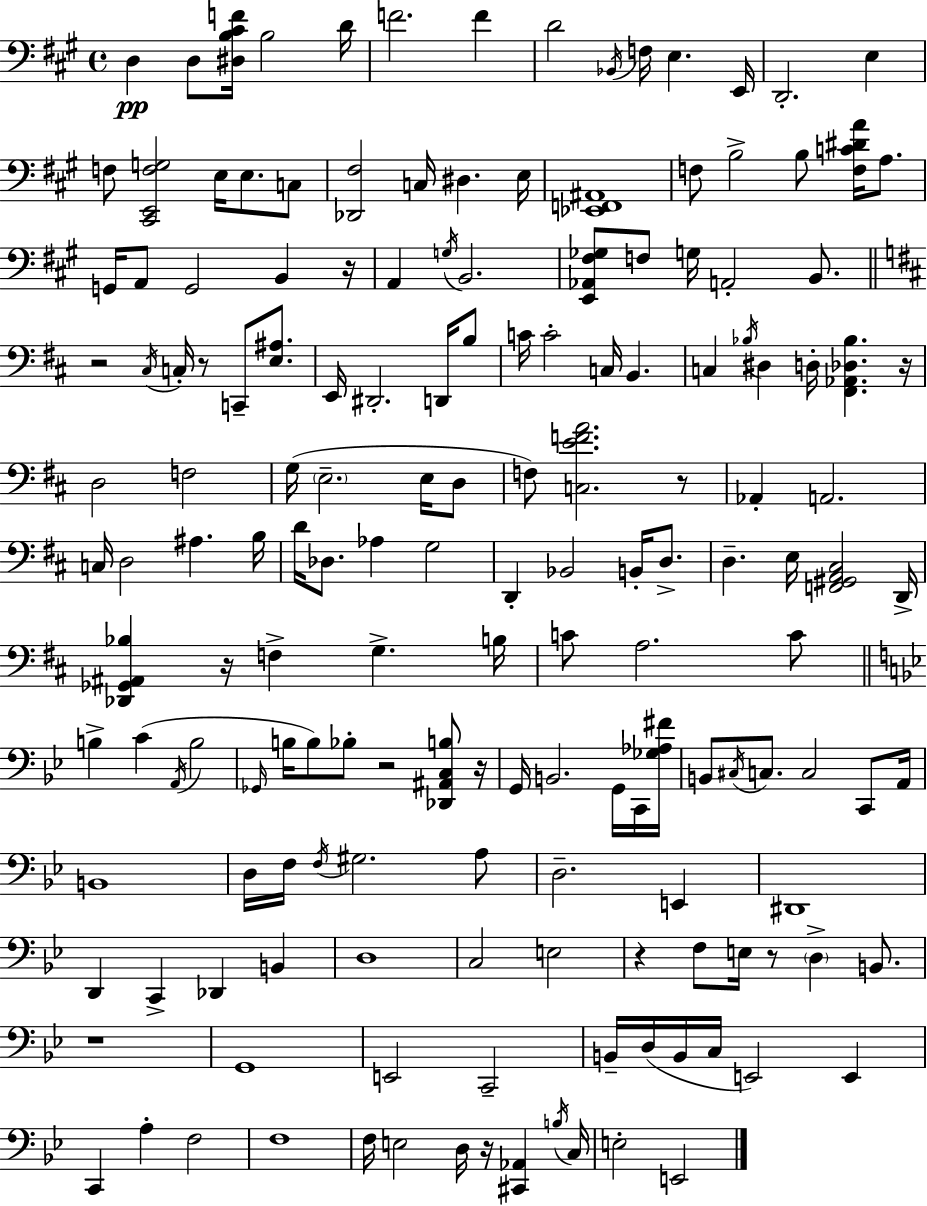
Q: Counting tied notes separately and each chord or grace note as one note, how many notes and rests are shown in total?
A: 164